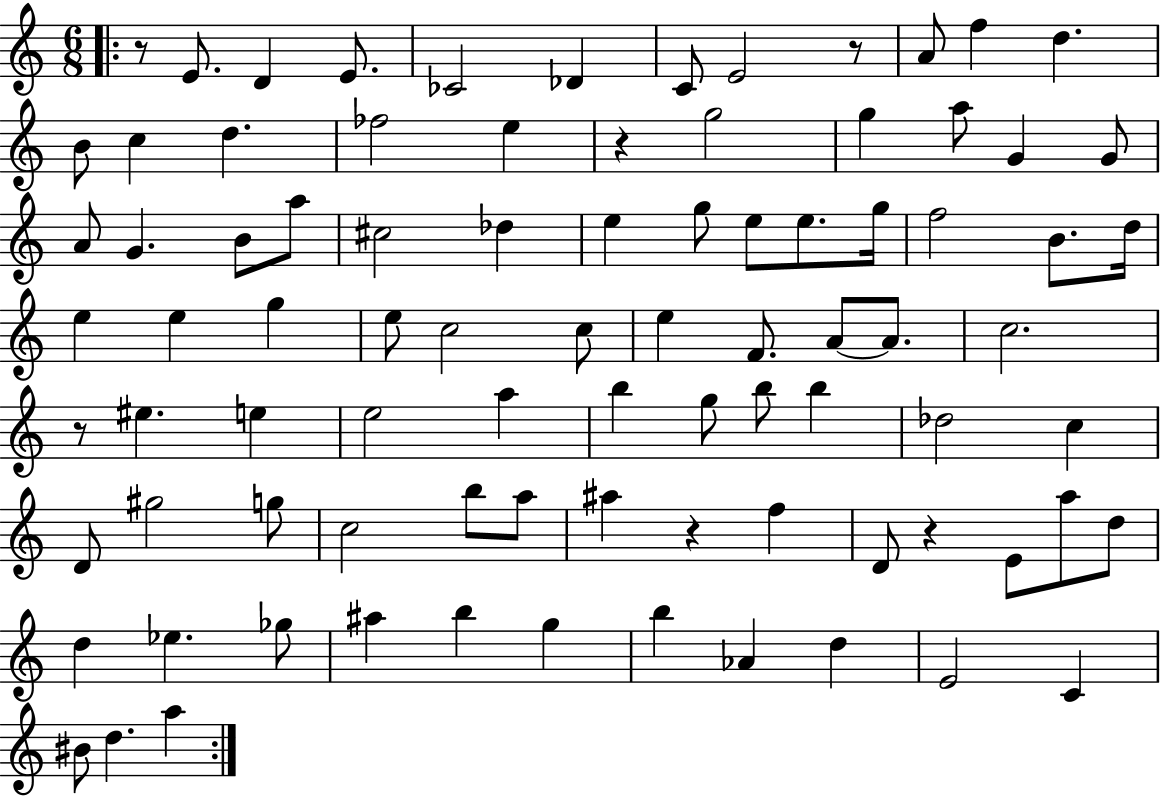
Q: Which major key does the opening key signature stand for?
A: C major